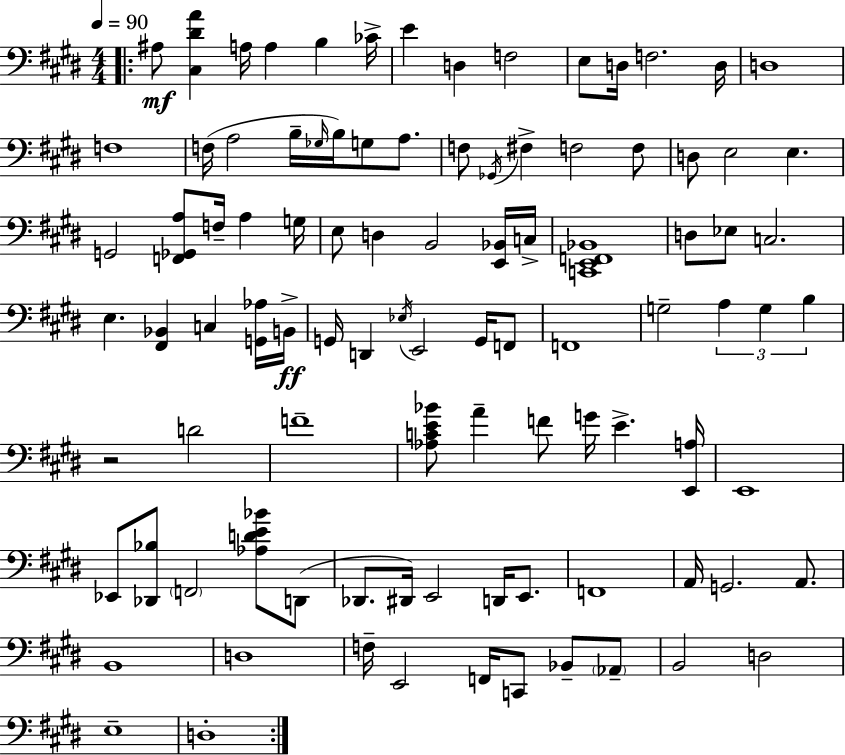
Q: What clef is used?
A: bass